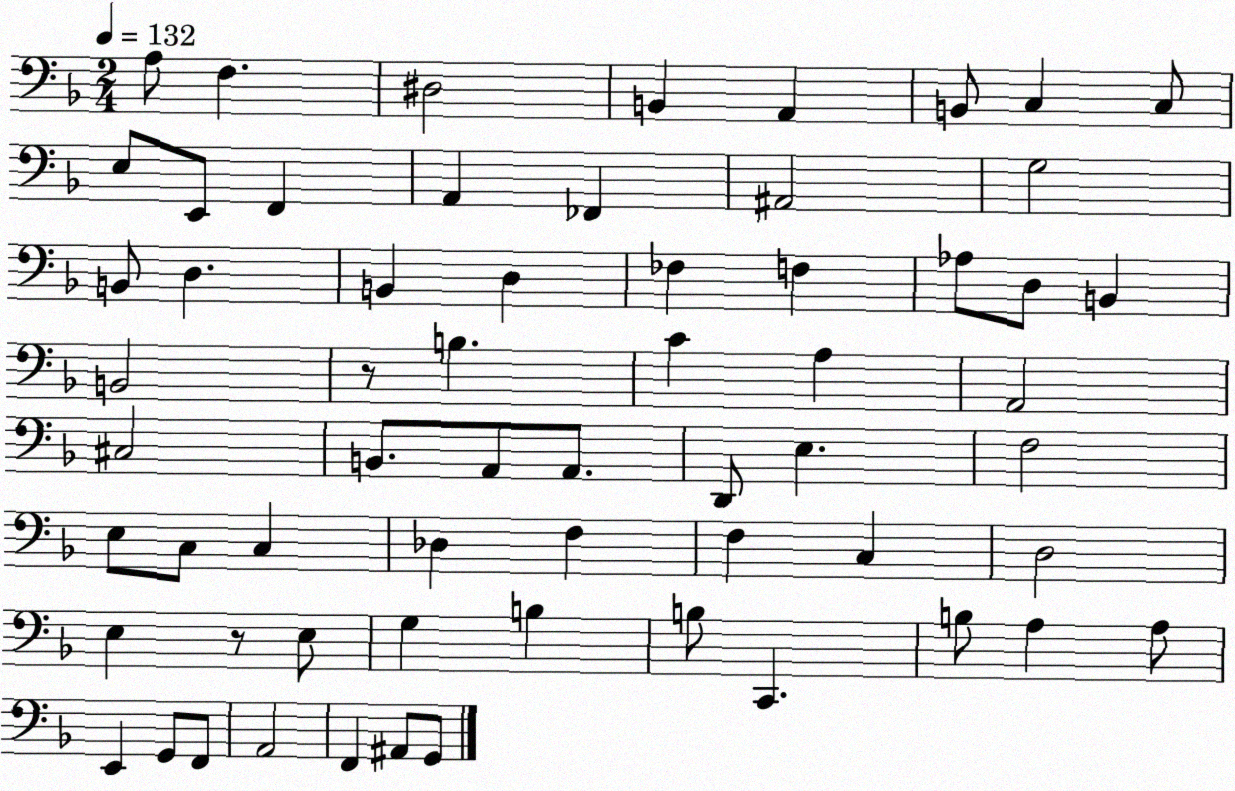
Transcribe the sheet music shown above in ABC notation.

X:1
T:
M:2/4
L:1/8
Q:1/4=132
K:F clef=bass
A, F,3 | ^D,4 | =B,,2 A,,2 | =B,, C,2 C, |
E, E,, F,,2 | A,,2 _F,,2 | ^A,,4 | G,4 |
=B,, D,3 | =B,,2 D,2 | _F,2 =F,2 | _A, D, =B,,2 |
=B,,4 | z =B,3 | C2 A,2 | A,,4 |
^C,4 | =B,,3/2 A,, A,,3/2 | D,, E,3 | F,4 |
E, C, C,2 | _D,2 F,2 | F,2 C,2 | D,4 |
E,2 z E, | G,2 =B,2 | =B, C,,3 | =B, A,2 A, |
E,,2 G,, F,, | A,,4 | F,,2 ^A,, G,, |]